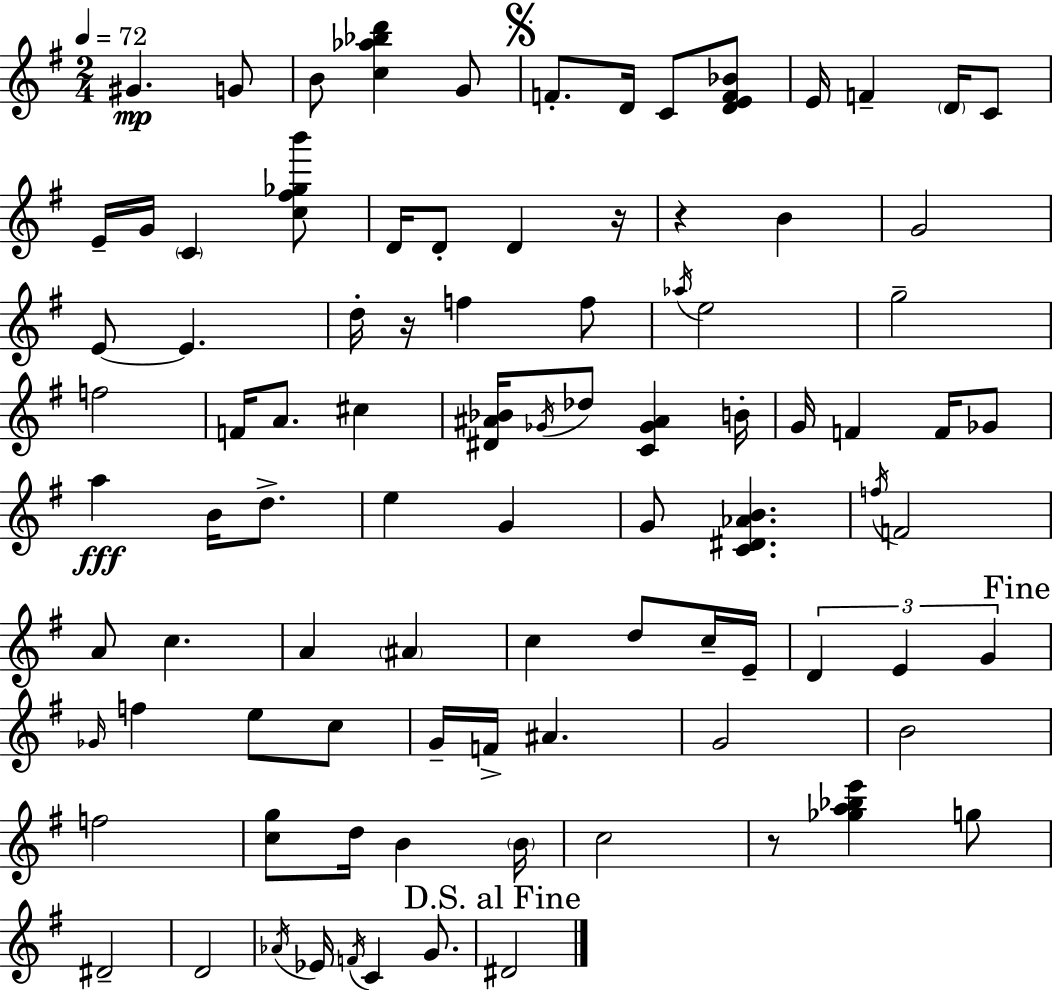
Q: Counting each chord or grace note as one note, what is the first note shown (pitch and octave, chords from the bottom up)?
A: G#4